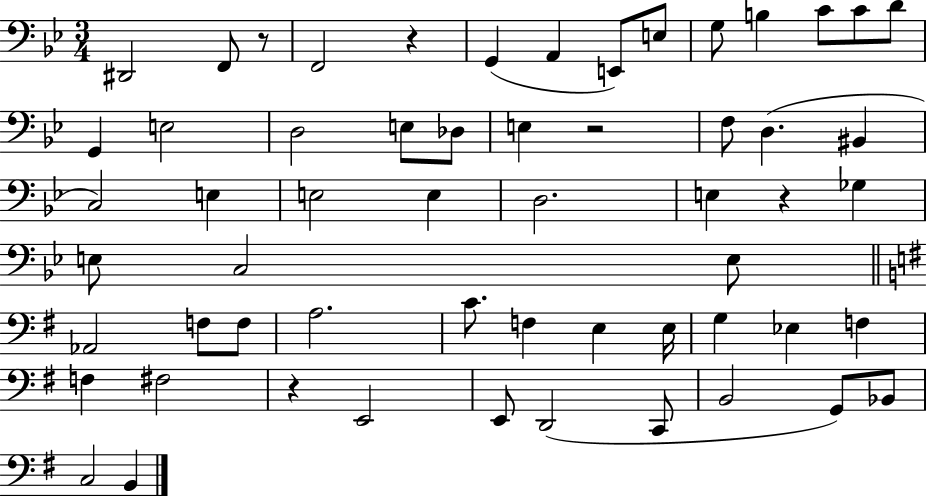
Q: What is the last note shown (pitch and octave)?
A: B2